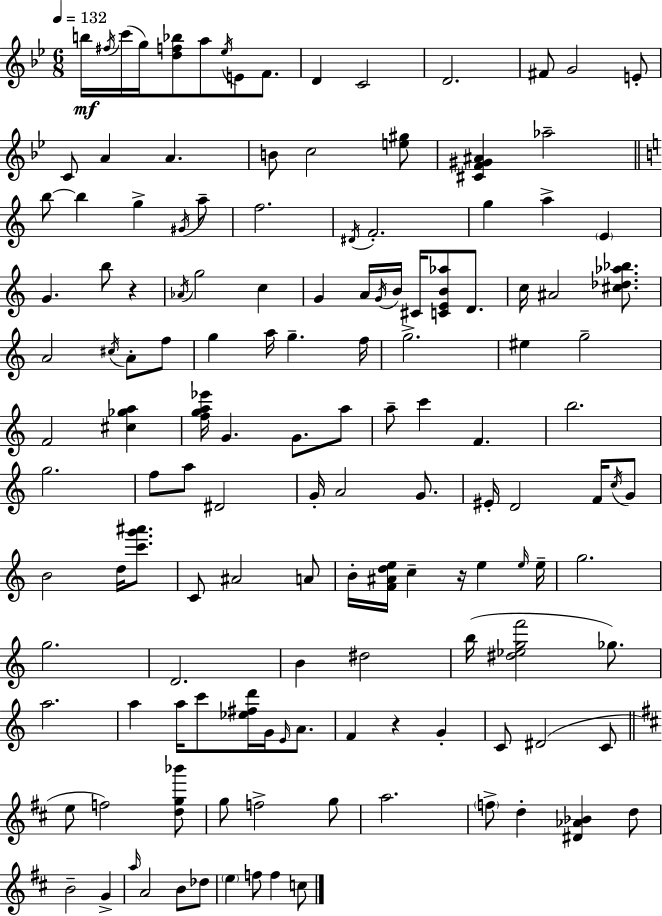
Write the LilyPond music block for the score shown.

{
  \clef treble
  \numericTimeSignature
  \time 6/8
  \key bes \major
  \tempo 4 = 132
  b''16\mf \acciaccatura { fis''16 }( c'''16 g''16) <d'' f'' bes''>8 a''8 \acciaccatura { ees''16 } e'8 f'8. | d'4 c'2 | d'2. | fis'8 g'2 e'8-. | \break c'8 a'4 a'4. | b'8 c''2 <e'' gis''>8 | <cis' f' gis' ais'>4 aes''2-- | \bar "||" \break \key c \major b''8~ b''4 g''4-> \acciaccatura { gis'16 } a''8-- | f''2. | \acciaccatura { dis'16 } f'2.-. | g''4 a''4-> \parenthesize e'4 | \break g'4. b''8 r4 | \acciaccatura { aes'16 } g''2 c''4 | g'4 a'16 \acciaccatura { g'16 } b'16 cis'16 <c' e' b' aes''>8 d'8. | c''16 ais'2 <cis'' des'' aes'' bes''>8. | \break a'2 \acciaccatura { cis''16 } a'8-. f''8 | g''4 a''16 g''4.-- f''16 | g''2.-> | eis''4 g''2-- | \break f'2 <cis'' ges'' a''>4 | <f'' g'' a'' ees'''>16 g'4. g'8. a''8 | a''8-- c'''4 f'4. | b''2. | \break g''2. | f''8 a''8 dis'2 | g'16-. a'2 g'8. | eis'16-. d'2 f'16 \acciaccatura { c''16 } g'8 | \break b'2 d''16 <c''' g''' ais'''>8. | c'8 ais'2 a'8 | b'16-. <f' ais' d'' e''>16 c''4-- r16 e''4 \grace { e''16 } e''16-- | g''2. | \break g''2. | d'2. | b'4 dis''2 | b''16( <dis'' ees'' g'' f'''>2 ges''8.) | \break a''2. | a''4 a''16 c'''8 <ees'' fis'' d'''>16 g'16 \grace { e'16 } a'8. | f'4 r4 g'4-. | c'8 dis'2( c'8 | \break \bar "||" \break \key d \major e''8 f''2) <d'' g'' bes'''>8 | g''8 f''2-> g''8 | a''2. | \parenthesize f''8-> d''4-. <dis' aes' bes'>4 d''8 | \break b'2-- g'4-> | \grace { a''16 } a'2 b'8 des''8 | \parenthesize e''4 f''8 f''4 c''8 | \bar "|."
}